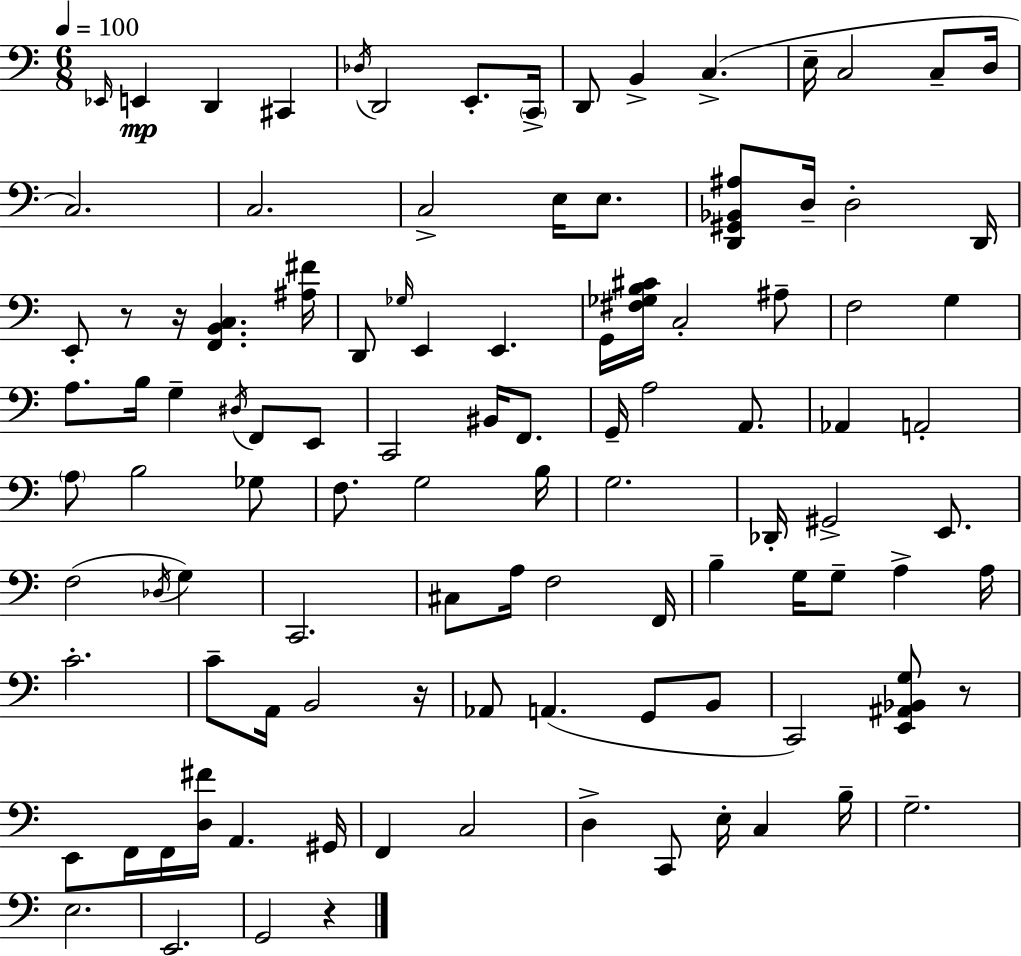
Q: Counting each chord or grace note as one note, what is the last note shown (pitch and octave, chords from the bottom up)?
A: G2